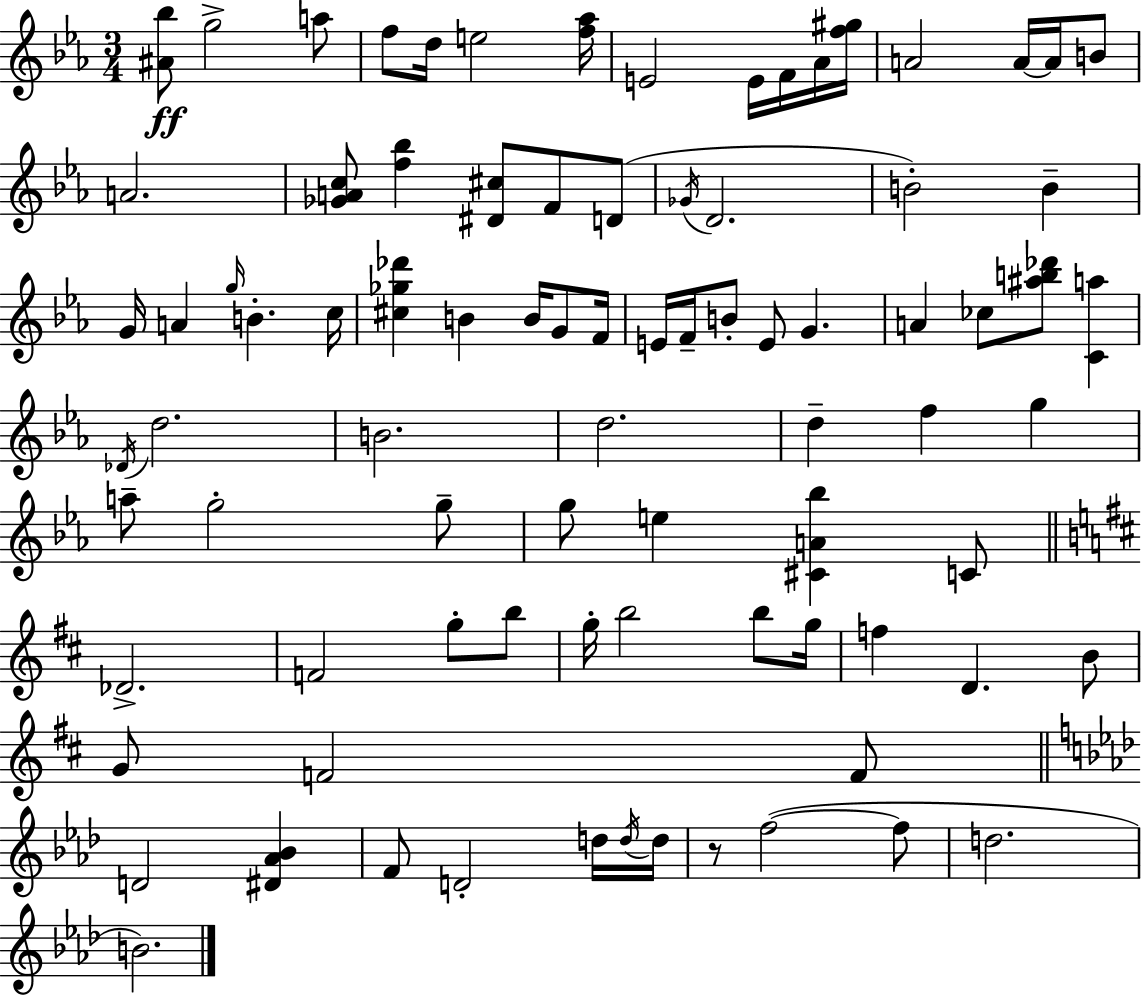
{
  \clef treble
  \numericTimeSignature
  \time 3/4
  \key ees \major
  <ais' bes''>8\ff g''2-> a''8 | f''8 d''16 e''2 <f'' aes''>16 | e'2 e'16 f'16 aes'16 <f'' gis''>16 | a'2 a'16~ a'16 b'8 | \break a'2. | <ges' a' c''>8 <f'' bes''>4 <dis' cis''>8 f'8 d'8( | \acciaccatura { ges'16 } d'2. | b'2-.) b'4-- | \break g'16 a'4 \grace { g''16 } b'4.-. c''16 | <cis'' ges'' des'''>4 b'4 b'16 g'8 f'16 | e'16 f'16-- b'8-. e'8 g'4. | a'4 ces''8 <ais'' b'' des'''>8 <c' a''>4 | \break \acciaccatura { des'16 } d''2. | b'2. | d''2. | d''4-- f''4 g''4 | \break a''8-- g''2-. g''8-- | g''8 e''4 <cis' a' bes''>4 c'8 | \bar "||" \break \key d \major des'2.-> | f'2 g''8-. b''8 | g''16-. b''2 b''8 g''16 | f''4 d'4. b'8 | \break g'8 f'2 f'8 | \bar "||" \break \key aes \major d'2 <dis' aes' bes'>4 | f'8 d'2-. d''16 \acciaccatura { d''16 } d''16 | r8 f''2~( f''8 | d''2. | \break b'2.) | \bar "|."
}